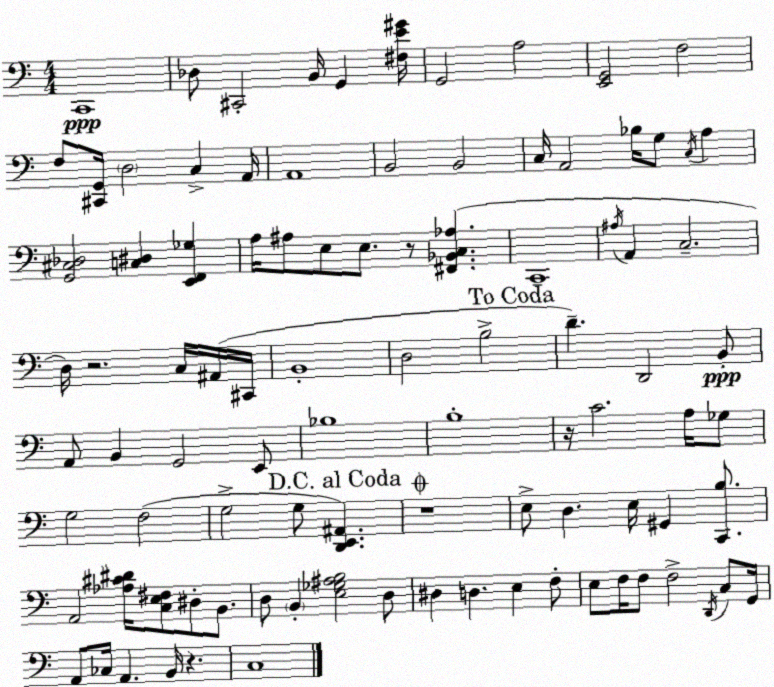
X:1
T:
M:4/4
L:1/8
K:Am clef=bass
!ppp!C,,8 | _D, .^C,,4 B,,/2 G,,2 [^F,E^G]/2 | G,,4 A,4 | [E,,G,,]4 F,4 |
F, [^C,,G,,]/2 D,4 !accent!=C,2 A,,/2 | A,,8 | B,,4 B,,4 | C,/2 A,,4 _B,/2 G, {/C,/2} A,2 |
[G,,^C,_D,]4 [=C,^D,]2 [E,,F,,_G,]2 | A,/2 ^A, E, E,3/2 z ([^F,,_B,,C,_A,]3 | !tenuto!C,,8 | {/^A,/2} =A,,2 !tenuto!C,6 |
D,/2) z6 C,/2 (^A,,/2 ^C,,/2 | .B,,8 | D,4 !accent!B,4 "^To Coda"| !tenuto!D3) D,,4 !ppp!.B,, |
A,, B,,2 G,,4 E,, | _B,8 | .B,8 | z/2 C6 A,/2 _G, |
G,4 (F,4 | !accent!G,4 G, [D,,E,,^A,,]3) "^D.C. al Coda"| !coda!z8 | !accent!E, D,3 E,/2 ^G,,2 [C,,B,]3/2 |
A,,4 [_A,^C^D]/2 [=C,E,^F,] .^D, B,,3/2 | D, .B,,2 [E,_G,^A,B,]4 D, | ^D,2 =D,3 E,2 .F, | E, F,/2 F, !accent!F,4 {/D,,/2} C, G,,/2 |
A,, _C,/2 A,,3 B,,/2 z3 | C,8 |]